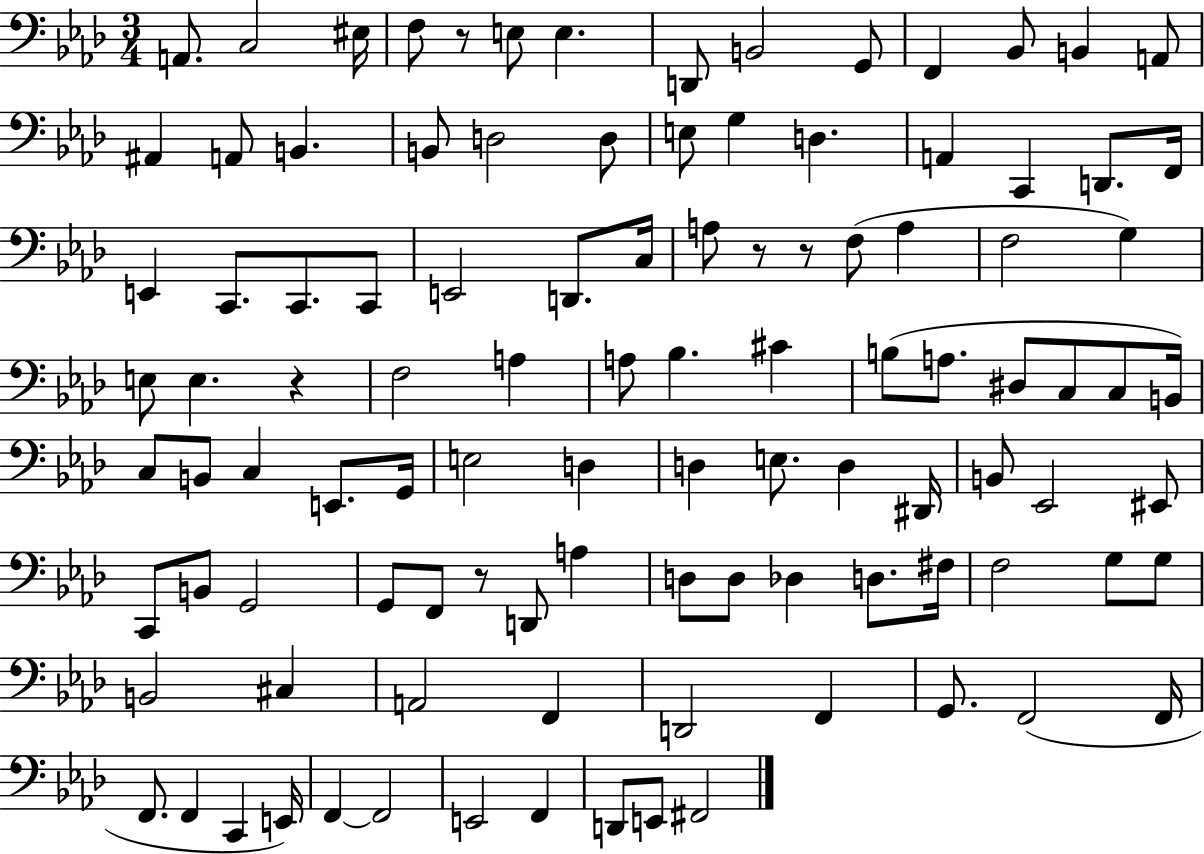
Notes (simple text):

A2/e. C3/h E#3/s F3/e R/e E3/e E3/q. D2/e B2/h G2/e F2/q Bb2/e B2/q A2/e A#2/q A2/e B2/q. B2/e D3/h D3/e E3/e G3/q D3/q. A2/q C2/q D2/e. F2/s E2/q C2/e. C2/e. C2/e E2/h D2/e. C3/s A3/e R/e R/e F3/e A3/q F3/h G3/q E3/e E3/q. R/q F3/h A3/q A3/e Bb3/q. C#4/q B3/e A3/e. D#3/e C3/e C3/e B2/s C3/e B2/e C3/q E2/e. G2/s E3/h D3/q D3/q E3/e. D3/q D#2/s B2/e Eb2/h E#2/e C2/e B2/e G2/h G2/e F2/e R/e D2/e A3/q D3/e D3/e Db3/q D3/e. F#3/s F3/h G3/e G3/e B2/h C#3/q A2/h F2/q D2/h F2/q G2/e. F2/h F2/s F2/e. F2/q C2/q E2/s F2/q F2/h E2/h F2/q D2/e E2/e F#2/h